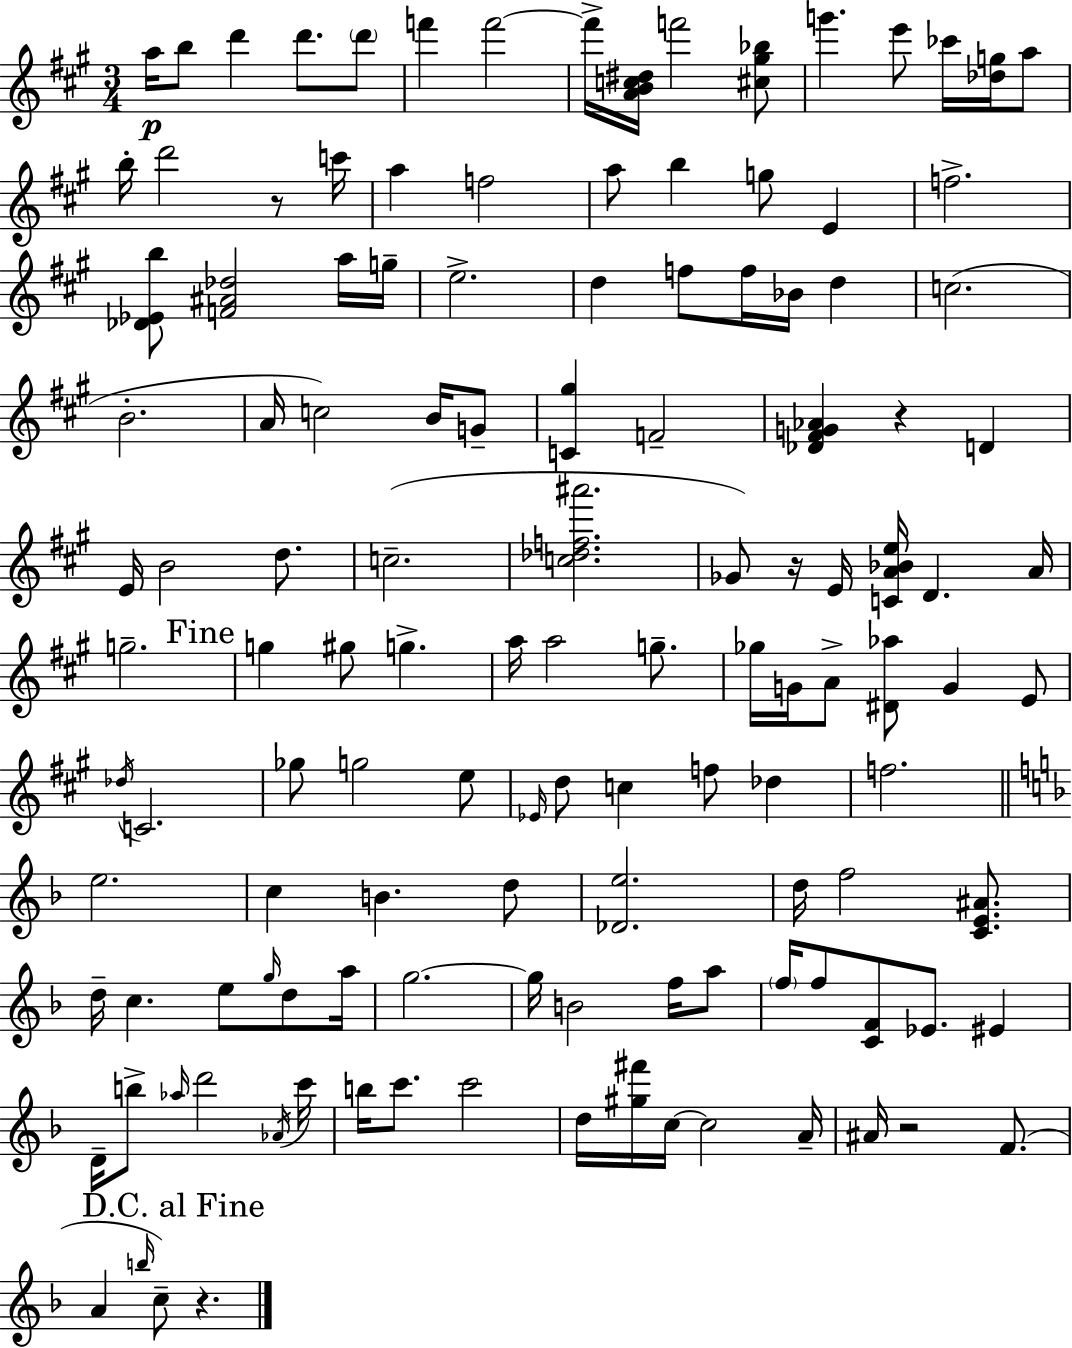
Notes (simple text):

A5/s B5/e D6/q D6/e. D6/e F6/q F6/h F6/s [A4,B4,C5,D#5]/s F6/h [C#5,G#5,Bb5]/e G6/q. E6/e Cb6/s [Db5,G5]/s A5/e B5/s D6/h R/e C6/s A5/q F5/h A5/e B5/q G5/e E4/q F5/h. [Db4,Eb4,B5]/e [F4,A#4,Db5]/h A5/s G5/s E5/h. D5/q F5/e F5/s Bb4/s D5/q C5/h. B4/h. A4/s C5/h B4/s G4/e [C4,G#5]/q F4/h [Db4,F#4,G4,Ab4]/q R/q D4/q E4/s B4/h D5/e. C5/h. [C5,Db5,F5,A#6]/h. Gb4/e R/s E4/s [C4,A4,Bb4,E5]/s D4/q. A4/s G5/h. G5/q G#5/e G5/q. A5/s A5/h G5/e. Gb5/s G4/s A4/e [D#4,Ab5]/e G4/q E4/e {Db5/s} C4/h. Gb5/e G5/h E5/e {Eb4/s} D5/e C5/q F5/e Db5/q F5/h. E5/h. C5/q B4/q. D5/e [Db4,E5]/h. D5/s F5/h [C4,E4,A#4]/e. D5/s C5/q. E5/e {G5/s} D5/e A5/s G5/h. G5/s B4/h F5/s A5/e F5/s F5/e [C4,F4]/e Eb4/e. E#4/q D4/s B5/e {Ab5/s} D6/h {Ab4/s} C6/s B5/s C6/e. C6/h D5/s [G#5,F#6]/s C5/s C5/h A4/s A#4/s R/h F4/e. A4/q {B5/s} C5/e R/q.